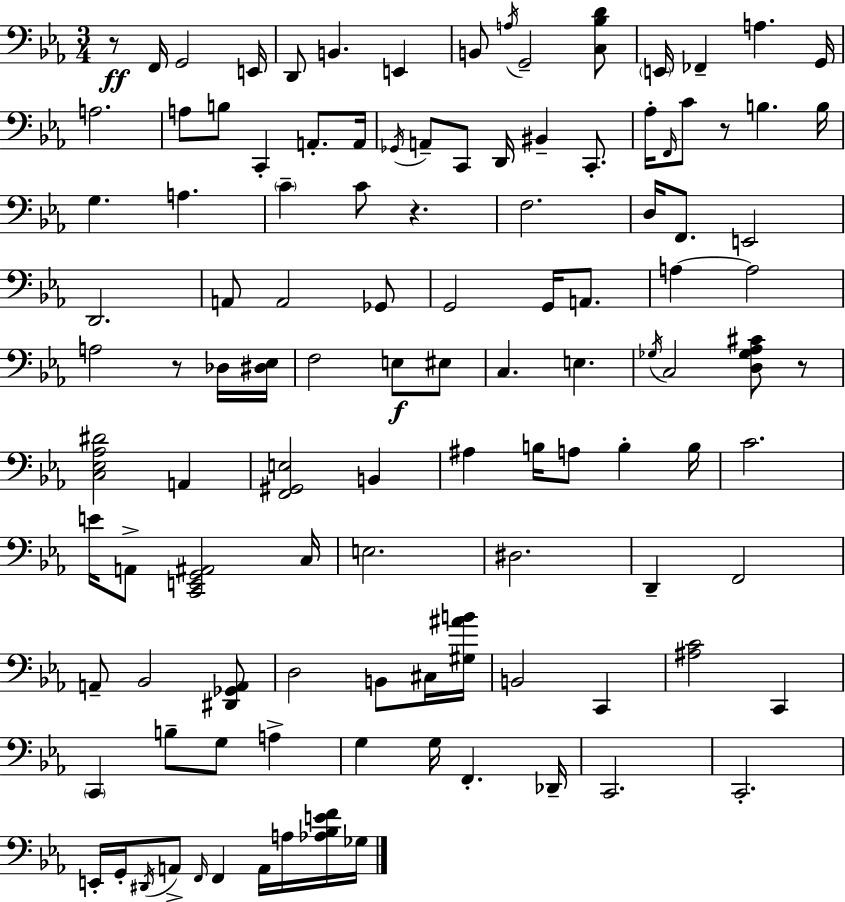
X:1
T:
M:3/4
L:1/8
K:Eb clef=bass
!ff!z F,,/2 G,,4 =E,,/2 | D,, =B,,3 =E,,2 | =B,, {/=A,/2} !tenuto!G,,4 [C,_B,D] | =E,,/2 !tenuto!_F,,2 =A,3 G,,/2 |
=A,6 | =A, =B, .C,,2 .=A,,3/2 =A,,/2 | {/_G,,/2} !tenuto!=A,, C,, D,,/2 !tenuto!^B,,2 .C,,3/2 | .A,/2 {F,,/2} C z =B,3 =B,/2 |
G,3 =A,3 | !tenuto!C2 C z3 | F,6 | D,/2 F,,3/2 =E,,4 |
D,,6 | =A,, =A,,4 _G,, | G,,4 G,,/2 =A,,3/2 | =A,2- =A,4 |
=A,4 z _D,/2 [^D,E,]/2 | F,4 !f!=E, ^E, | C,3 =E,3 | {/_G,/2} C,4 [D,_G,A,^C] z |
[C,E,A,^D]4 =A,,2 | [F,,^G,,=E,]4 =B,,2 | ^A,2 =B,/2 =A, .=B,2 =B,/2 | C6 |
=E/2 !accent!=A,, [C,,=E,,G,,^A,,]4 C,/2 | =E,6 | ^D,6 | !tenuto!D,,2 F,,4 |
!tenuto!=A,, B,,4 [^D,,_G,,=A,,] | D,4 =B,, ^C,/2 [^G,^A=B]/2 | =B,,4 C,,2 | [^A,C]4 C,,2 |
C,,2 !tenuto!=B, G, !accent!=A,2 | G,2 G,/2 .F,,3 !tenuto!_D,,/2 | C,,6 | .C,,6 |
.=E,,/2 .G,,/2 {/^D,,/2} !accent!=A,, {F,,/2} F,,2 =A,,/2 =A,/2 [_A,B,=EF]/2 _G,/2 |]